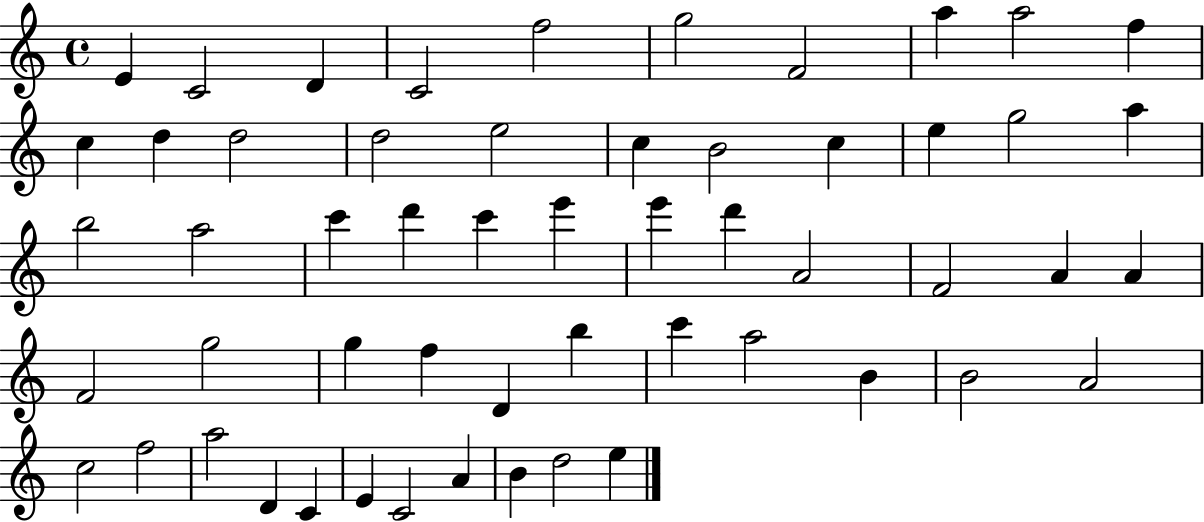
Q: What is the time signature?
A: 4/4